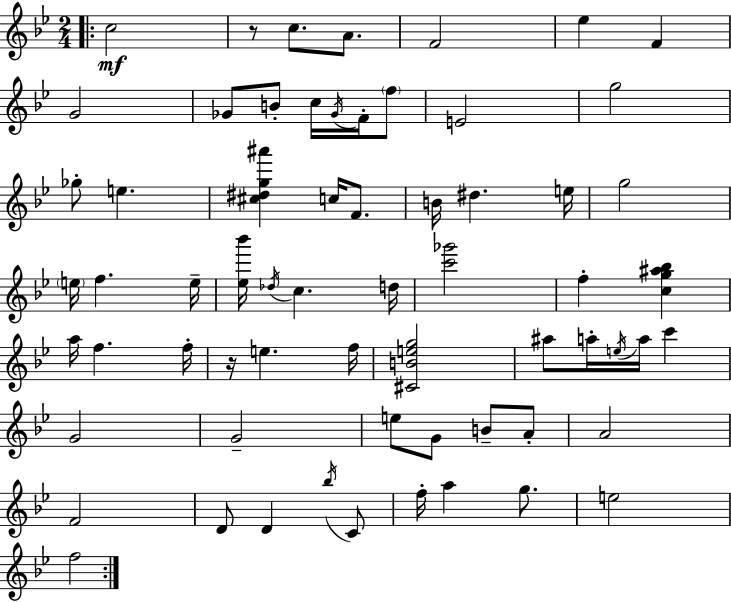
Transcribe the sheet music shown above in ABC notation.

X:1
T:
M:2/4
L:1/8
K:Gm
|: !mf!c4 | z c3/2 A3/2 | F4 | e2 F2 |
G4 | _G .=B c/2 {/_G/2} .F/2 f | =E4 | g4 |
._g =e3 | [^c^dg^a']2 =c/2 F3/2 | =B/2 ^d3 =e/2 | g4 |
=e/2 f3 !tenuto!=e/2 | [eb']/2 {/_d/2} c3 =d/2 | [c'_g']4 | .f2 [cg^ab]2 |
a/2 f3 .f/2 | z/2 =e3 f/2 | [^C=B=eg]4 | ^a .=a/2 {/=e/2} =a/2 c'2 |
G4 | !tenuto!G4 | =e G !tenuto!=B .A | A4 |
F4 | D D2 {/b/2} C | .f/2 a2 g3/2 | =e4 |
f4 :|